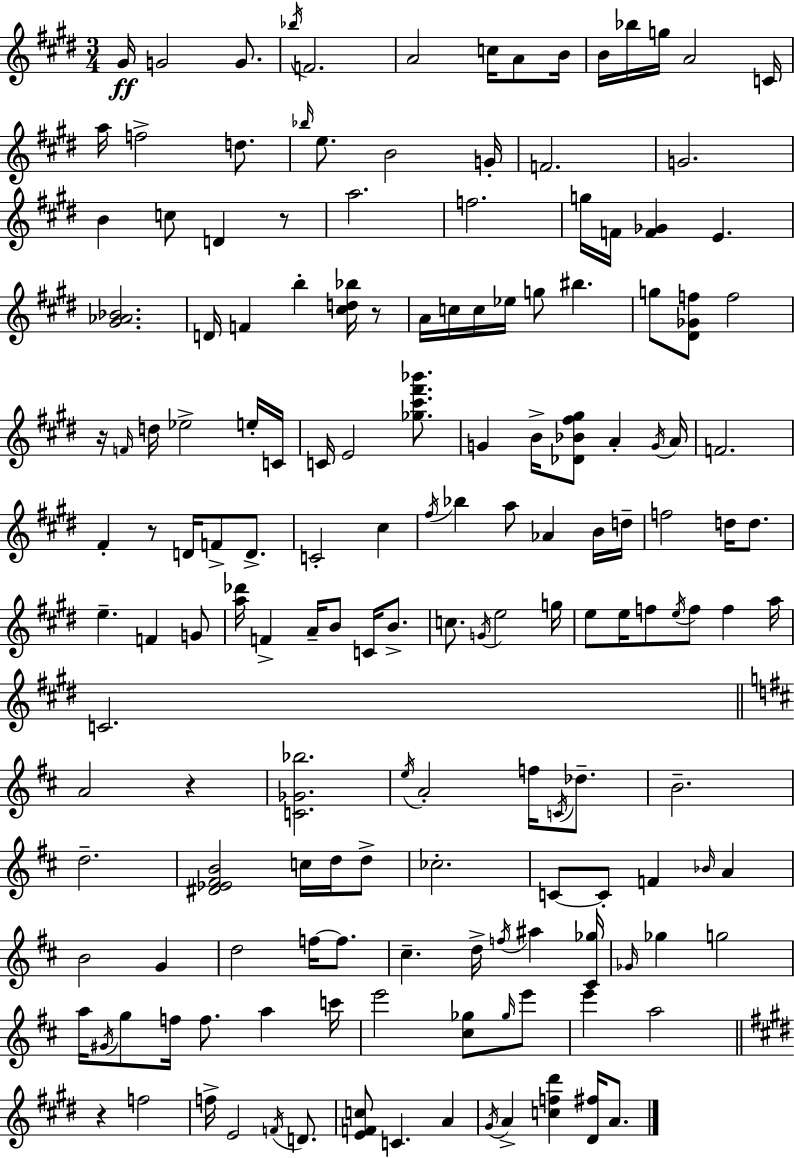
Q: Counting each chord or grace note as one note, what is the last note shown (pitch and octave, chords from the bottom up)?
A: A4